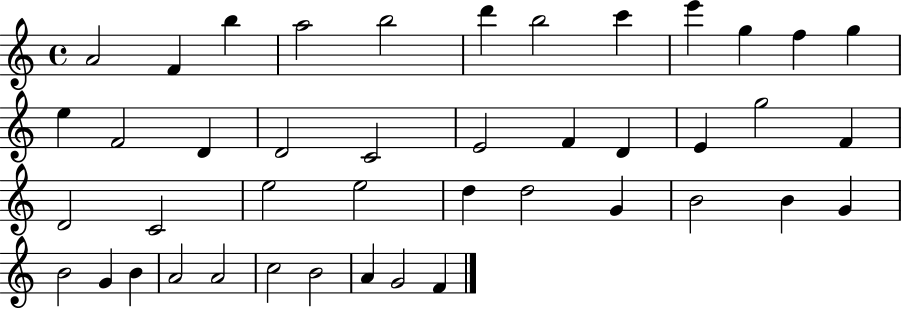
A4/h F4/q B5/q A5/h B5/h D6/q B5/h C6/q E6/q G5/q F5/q G5/q E5/q F4/h D4/q D4/h C4/h E4/h F4/q D4/q E4/q G5/h F4/q D4/h C4/h E5/h E5/h D5/q D5/h G4/q B4/h B4/q G4/q B4/h G4/q B4/q A4/h A4/h C5/h B4/h A4/q G4/h F4/q